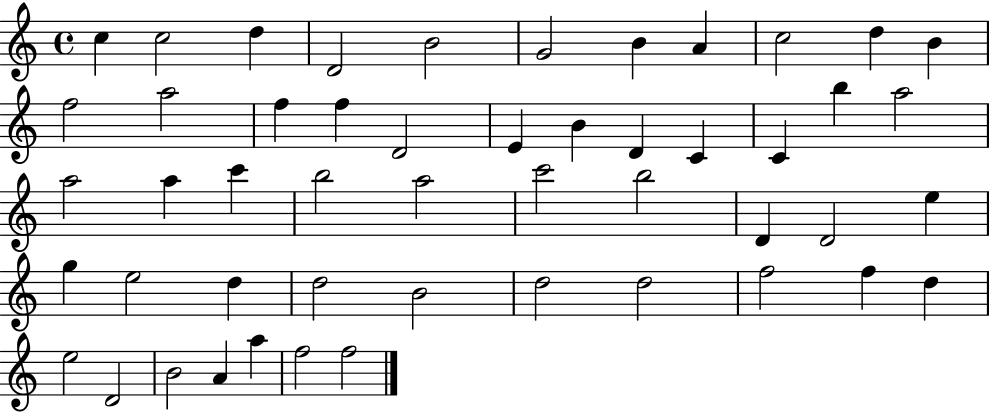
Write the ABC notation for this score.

X:1
T:
M:C
L:1/8
K:C
c2 c4 d2 | D4 B4 | G4 B2 A2 | c4 d2 B2 |
f4 a4 | f2 f2 D4 | E2 B2 D2 C2 | C2 b2 a4 |
a4 a2 c'2 | b4 a4 | c'4 b4 | D2 D4 e2 |
g2 e4 d2 | d4 B4 | d4 d4 | f4 f2 d2 |
e4 D4 | B4 A2 a2 | f4 f4 |]